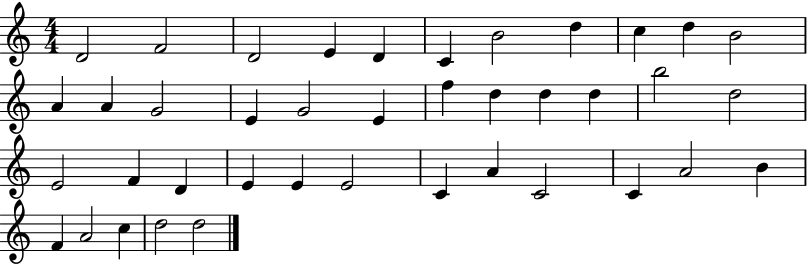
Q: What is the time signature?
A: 4/4